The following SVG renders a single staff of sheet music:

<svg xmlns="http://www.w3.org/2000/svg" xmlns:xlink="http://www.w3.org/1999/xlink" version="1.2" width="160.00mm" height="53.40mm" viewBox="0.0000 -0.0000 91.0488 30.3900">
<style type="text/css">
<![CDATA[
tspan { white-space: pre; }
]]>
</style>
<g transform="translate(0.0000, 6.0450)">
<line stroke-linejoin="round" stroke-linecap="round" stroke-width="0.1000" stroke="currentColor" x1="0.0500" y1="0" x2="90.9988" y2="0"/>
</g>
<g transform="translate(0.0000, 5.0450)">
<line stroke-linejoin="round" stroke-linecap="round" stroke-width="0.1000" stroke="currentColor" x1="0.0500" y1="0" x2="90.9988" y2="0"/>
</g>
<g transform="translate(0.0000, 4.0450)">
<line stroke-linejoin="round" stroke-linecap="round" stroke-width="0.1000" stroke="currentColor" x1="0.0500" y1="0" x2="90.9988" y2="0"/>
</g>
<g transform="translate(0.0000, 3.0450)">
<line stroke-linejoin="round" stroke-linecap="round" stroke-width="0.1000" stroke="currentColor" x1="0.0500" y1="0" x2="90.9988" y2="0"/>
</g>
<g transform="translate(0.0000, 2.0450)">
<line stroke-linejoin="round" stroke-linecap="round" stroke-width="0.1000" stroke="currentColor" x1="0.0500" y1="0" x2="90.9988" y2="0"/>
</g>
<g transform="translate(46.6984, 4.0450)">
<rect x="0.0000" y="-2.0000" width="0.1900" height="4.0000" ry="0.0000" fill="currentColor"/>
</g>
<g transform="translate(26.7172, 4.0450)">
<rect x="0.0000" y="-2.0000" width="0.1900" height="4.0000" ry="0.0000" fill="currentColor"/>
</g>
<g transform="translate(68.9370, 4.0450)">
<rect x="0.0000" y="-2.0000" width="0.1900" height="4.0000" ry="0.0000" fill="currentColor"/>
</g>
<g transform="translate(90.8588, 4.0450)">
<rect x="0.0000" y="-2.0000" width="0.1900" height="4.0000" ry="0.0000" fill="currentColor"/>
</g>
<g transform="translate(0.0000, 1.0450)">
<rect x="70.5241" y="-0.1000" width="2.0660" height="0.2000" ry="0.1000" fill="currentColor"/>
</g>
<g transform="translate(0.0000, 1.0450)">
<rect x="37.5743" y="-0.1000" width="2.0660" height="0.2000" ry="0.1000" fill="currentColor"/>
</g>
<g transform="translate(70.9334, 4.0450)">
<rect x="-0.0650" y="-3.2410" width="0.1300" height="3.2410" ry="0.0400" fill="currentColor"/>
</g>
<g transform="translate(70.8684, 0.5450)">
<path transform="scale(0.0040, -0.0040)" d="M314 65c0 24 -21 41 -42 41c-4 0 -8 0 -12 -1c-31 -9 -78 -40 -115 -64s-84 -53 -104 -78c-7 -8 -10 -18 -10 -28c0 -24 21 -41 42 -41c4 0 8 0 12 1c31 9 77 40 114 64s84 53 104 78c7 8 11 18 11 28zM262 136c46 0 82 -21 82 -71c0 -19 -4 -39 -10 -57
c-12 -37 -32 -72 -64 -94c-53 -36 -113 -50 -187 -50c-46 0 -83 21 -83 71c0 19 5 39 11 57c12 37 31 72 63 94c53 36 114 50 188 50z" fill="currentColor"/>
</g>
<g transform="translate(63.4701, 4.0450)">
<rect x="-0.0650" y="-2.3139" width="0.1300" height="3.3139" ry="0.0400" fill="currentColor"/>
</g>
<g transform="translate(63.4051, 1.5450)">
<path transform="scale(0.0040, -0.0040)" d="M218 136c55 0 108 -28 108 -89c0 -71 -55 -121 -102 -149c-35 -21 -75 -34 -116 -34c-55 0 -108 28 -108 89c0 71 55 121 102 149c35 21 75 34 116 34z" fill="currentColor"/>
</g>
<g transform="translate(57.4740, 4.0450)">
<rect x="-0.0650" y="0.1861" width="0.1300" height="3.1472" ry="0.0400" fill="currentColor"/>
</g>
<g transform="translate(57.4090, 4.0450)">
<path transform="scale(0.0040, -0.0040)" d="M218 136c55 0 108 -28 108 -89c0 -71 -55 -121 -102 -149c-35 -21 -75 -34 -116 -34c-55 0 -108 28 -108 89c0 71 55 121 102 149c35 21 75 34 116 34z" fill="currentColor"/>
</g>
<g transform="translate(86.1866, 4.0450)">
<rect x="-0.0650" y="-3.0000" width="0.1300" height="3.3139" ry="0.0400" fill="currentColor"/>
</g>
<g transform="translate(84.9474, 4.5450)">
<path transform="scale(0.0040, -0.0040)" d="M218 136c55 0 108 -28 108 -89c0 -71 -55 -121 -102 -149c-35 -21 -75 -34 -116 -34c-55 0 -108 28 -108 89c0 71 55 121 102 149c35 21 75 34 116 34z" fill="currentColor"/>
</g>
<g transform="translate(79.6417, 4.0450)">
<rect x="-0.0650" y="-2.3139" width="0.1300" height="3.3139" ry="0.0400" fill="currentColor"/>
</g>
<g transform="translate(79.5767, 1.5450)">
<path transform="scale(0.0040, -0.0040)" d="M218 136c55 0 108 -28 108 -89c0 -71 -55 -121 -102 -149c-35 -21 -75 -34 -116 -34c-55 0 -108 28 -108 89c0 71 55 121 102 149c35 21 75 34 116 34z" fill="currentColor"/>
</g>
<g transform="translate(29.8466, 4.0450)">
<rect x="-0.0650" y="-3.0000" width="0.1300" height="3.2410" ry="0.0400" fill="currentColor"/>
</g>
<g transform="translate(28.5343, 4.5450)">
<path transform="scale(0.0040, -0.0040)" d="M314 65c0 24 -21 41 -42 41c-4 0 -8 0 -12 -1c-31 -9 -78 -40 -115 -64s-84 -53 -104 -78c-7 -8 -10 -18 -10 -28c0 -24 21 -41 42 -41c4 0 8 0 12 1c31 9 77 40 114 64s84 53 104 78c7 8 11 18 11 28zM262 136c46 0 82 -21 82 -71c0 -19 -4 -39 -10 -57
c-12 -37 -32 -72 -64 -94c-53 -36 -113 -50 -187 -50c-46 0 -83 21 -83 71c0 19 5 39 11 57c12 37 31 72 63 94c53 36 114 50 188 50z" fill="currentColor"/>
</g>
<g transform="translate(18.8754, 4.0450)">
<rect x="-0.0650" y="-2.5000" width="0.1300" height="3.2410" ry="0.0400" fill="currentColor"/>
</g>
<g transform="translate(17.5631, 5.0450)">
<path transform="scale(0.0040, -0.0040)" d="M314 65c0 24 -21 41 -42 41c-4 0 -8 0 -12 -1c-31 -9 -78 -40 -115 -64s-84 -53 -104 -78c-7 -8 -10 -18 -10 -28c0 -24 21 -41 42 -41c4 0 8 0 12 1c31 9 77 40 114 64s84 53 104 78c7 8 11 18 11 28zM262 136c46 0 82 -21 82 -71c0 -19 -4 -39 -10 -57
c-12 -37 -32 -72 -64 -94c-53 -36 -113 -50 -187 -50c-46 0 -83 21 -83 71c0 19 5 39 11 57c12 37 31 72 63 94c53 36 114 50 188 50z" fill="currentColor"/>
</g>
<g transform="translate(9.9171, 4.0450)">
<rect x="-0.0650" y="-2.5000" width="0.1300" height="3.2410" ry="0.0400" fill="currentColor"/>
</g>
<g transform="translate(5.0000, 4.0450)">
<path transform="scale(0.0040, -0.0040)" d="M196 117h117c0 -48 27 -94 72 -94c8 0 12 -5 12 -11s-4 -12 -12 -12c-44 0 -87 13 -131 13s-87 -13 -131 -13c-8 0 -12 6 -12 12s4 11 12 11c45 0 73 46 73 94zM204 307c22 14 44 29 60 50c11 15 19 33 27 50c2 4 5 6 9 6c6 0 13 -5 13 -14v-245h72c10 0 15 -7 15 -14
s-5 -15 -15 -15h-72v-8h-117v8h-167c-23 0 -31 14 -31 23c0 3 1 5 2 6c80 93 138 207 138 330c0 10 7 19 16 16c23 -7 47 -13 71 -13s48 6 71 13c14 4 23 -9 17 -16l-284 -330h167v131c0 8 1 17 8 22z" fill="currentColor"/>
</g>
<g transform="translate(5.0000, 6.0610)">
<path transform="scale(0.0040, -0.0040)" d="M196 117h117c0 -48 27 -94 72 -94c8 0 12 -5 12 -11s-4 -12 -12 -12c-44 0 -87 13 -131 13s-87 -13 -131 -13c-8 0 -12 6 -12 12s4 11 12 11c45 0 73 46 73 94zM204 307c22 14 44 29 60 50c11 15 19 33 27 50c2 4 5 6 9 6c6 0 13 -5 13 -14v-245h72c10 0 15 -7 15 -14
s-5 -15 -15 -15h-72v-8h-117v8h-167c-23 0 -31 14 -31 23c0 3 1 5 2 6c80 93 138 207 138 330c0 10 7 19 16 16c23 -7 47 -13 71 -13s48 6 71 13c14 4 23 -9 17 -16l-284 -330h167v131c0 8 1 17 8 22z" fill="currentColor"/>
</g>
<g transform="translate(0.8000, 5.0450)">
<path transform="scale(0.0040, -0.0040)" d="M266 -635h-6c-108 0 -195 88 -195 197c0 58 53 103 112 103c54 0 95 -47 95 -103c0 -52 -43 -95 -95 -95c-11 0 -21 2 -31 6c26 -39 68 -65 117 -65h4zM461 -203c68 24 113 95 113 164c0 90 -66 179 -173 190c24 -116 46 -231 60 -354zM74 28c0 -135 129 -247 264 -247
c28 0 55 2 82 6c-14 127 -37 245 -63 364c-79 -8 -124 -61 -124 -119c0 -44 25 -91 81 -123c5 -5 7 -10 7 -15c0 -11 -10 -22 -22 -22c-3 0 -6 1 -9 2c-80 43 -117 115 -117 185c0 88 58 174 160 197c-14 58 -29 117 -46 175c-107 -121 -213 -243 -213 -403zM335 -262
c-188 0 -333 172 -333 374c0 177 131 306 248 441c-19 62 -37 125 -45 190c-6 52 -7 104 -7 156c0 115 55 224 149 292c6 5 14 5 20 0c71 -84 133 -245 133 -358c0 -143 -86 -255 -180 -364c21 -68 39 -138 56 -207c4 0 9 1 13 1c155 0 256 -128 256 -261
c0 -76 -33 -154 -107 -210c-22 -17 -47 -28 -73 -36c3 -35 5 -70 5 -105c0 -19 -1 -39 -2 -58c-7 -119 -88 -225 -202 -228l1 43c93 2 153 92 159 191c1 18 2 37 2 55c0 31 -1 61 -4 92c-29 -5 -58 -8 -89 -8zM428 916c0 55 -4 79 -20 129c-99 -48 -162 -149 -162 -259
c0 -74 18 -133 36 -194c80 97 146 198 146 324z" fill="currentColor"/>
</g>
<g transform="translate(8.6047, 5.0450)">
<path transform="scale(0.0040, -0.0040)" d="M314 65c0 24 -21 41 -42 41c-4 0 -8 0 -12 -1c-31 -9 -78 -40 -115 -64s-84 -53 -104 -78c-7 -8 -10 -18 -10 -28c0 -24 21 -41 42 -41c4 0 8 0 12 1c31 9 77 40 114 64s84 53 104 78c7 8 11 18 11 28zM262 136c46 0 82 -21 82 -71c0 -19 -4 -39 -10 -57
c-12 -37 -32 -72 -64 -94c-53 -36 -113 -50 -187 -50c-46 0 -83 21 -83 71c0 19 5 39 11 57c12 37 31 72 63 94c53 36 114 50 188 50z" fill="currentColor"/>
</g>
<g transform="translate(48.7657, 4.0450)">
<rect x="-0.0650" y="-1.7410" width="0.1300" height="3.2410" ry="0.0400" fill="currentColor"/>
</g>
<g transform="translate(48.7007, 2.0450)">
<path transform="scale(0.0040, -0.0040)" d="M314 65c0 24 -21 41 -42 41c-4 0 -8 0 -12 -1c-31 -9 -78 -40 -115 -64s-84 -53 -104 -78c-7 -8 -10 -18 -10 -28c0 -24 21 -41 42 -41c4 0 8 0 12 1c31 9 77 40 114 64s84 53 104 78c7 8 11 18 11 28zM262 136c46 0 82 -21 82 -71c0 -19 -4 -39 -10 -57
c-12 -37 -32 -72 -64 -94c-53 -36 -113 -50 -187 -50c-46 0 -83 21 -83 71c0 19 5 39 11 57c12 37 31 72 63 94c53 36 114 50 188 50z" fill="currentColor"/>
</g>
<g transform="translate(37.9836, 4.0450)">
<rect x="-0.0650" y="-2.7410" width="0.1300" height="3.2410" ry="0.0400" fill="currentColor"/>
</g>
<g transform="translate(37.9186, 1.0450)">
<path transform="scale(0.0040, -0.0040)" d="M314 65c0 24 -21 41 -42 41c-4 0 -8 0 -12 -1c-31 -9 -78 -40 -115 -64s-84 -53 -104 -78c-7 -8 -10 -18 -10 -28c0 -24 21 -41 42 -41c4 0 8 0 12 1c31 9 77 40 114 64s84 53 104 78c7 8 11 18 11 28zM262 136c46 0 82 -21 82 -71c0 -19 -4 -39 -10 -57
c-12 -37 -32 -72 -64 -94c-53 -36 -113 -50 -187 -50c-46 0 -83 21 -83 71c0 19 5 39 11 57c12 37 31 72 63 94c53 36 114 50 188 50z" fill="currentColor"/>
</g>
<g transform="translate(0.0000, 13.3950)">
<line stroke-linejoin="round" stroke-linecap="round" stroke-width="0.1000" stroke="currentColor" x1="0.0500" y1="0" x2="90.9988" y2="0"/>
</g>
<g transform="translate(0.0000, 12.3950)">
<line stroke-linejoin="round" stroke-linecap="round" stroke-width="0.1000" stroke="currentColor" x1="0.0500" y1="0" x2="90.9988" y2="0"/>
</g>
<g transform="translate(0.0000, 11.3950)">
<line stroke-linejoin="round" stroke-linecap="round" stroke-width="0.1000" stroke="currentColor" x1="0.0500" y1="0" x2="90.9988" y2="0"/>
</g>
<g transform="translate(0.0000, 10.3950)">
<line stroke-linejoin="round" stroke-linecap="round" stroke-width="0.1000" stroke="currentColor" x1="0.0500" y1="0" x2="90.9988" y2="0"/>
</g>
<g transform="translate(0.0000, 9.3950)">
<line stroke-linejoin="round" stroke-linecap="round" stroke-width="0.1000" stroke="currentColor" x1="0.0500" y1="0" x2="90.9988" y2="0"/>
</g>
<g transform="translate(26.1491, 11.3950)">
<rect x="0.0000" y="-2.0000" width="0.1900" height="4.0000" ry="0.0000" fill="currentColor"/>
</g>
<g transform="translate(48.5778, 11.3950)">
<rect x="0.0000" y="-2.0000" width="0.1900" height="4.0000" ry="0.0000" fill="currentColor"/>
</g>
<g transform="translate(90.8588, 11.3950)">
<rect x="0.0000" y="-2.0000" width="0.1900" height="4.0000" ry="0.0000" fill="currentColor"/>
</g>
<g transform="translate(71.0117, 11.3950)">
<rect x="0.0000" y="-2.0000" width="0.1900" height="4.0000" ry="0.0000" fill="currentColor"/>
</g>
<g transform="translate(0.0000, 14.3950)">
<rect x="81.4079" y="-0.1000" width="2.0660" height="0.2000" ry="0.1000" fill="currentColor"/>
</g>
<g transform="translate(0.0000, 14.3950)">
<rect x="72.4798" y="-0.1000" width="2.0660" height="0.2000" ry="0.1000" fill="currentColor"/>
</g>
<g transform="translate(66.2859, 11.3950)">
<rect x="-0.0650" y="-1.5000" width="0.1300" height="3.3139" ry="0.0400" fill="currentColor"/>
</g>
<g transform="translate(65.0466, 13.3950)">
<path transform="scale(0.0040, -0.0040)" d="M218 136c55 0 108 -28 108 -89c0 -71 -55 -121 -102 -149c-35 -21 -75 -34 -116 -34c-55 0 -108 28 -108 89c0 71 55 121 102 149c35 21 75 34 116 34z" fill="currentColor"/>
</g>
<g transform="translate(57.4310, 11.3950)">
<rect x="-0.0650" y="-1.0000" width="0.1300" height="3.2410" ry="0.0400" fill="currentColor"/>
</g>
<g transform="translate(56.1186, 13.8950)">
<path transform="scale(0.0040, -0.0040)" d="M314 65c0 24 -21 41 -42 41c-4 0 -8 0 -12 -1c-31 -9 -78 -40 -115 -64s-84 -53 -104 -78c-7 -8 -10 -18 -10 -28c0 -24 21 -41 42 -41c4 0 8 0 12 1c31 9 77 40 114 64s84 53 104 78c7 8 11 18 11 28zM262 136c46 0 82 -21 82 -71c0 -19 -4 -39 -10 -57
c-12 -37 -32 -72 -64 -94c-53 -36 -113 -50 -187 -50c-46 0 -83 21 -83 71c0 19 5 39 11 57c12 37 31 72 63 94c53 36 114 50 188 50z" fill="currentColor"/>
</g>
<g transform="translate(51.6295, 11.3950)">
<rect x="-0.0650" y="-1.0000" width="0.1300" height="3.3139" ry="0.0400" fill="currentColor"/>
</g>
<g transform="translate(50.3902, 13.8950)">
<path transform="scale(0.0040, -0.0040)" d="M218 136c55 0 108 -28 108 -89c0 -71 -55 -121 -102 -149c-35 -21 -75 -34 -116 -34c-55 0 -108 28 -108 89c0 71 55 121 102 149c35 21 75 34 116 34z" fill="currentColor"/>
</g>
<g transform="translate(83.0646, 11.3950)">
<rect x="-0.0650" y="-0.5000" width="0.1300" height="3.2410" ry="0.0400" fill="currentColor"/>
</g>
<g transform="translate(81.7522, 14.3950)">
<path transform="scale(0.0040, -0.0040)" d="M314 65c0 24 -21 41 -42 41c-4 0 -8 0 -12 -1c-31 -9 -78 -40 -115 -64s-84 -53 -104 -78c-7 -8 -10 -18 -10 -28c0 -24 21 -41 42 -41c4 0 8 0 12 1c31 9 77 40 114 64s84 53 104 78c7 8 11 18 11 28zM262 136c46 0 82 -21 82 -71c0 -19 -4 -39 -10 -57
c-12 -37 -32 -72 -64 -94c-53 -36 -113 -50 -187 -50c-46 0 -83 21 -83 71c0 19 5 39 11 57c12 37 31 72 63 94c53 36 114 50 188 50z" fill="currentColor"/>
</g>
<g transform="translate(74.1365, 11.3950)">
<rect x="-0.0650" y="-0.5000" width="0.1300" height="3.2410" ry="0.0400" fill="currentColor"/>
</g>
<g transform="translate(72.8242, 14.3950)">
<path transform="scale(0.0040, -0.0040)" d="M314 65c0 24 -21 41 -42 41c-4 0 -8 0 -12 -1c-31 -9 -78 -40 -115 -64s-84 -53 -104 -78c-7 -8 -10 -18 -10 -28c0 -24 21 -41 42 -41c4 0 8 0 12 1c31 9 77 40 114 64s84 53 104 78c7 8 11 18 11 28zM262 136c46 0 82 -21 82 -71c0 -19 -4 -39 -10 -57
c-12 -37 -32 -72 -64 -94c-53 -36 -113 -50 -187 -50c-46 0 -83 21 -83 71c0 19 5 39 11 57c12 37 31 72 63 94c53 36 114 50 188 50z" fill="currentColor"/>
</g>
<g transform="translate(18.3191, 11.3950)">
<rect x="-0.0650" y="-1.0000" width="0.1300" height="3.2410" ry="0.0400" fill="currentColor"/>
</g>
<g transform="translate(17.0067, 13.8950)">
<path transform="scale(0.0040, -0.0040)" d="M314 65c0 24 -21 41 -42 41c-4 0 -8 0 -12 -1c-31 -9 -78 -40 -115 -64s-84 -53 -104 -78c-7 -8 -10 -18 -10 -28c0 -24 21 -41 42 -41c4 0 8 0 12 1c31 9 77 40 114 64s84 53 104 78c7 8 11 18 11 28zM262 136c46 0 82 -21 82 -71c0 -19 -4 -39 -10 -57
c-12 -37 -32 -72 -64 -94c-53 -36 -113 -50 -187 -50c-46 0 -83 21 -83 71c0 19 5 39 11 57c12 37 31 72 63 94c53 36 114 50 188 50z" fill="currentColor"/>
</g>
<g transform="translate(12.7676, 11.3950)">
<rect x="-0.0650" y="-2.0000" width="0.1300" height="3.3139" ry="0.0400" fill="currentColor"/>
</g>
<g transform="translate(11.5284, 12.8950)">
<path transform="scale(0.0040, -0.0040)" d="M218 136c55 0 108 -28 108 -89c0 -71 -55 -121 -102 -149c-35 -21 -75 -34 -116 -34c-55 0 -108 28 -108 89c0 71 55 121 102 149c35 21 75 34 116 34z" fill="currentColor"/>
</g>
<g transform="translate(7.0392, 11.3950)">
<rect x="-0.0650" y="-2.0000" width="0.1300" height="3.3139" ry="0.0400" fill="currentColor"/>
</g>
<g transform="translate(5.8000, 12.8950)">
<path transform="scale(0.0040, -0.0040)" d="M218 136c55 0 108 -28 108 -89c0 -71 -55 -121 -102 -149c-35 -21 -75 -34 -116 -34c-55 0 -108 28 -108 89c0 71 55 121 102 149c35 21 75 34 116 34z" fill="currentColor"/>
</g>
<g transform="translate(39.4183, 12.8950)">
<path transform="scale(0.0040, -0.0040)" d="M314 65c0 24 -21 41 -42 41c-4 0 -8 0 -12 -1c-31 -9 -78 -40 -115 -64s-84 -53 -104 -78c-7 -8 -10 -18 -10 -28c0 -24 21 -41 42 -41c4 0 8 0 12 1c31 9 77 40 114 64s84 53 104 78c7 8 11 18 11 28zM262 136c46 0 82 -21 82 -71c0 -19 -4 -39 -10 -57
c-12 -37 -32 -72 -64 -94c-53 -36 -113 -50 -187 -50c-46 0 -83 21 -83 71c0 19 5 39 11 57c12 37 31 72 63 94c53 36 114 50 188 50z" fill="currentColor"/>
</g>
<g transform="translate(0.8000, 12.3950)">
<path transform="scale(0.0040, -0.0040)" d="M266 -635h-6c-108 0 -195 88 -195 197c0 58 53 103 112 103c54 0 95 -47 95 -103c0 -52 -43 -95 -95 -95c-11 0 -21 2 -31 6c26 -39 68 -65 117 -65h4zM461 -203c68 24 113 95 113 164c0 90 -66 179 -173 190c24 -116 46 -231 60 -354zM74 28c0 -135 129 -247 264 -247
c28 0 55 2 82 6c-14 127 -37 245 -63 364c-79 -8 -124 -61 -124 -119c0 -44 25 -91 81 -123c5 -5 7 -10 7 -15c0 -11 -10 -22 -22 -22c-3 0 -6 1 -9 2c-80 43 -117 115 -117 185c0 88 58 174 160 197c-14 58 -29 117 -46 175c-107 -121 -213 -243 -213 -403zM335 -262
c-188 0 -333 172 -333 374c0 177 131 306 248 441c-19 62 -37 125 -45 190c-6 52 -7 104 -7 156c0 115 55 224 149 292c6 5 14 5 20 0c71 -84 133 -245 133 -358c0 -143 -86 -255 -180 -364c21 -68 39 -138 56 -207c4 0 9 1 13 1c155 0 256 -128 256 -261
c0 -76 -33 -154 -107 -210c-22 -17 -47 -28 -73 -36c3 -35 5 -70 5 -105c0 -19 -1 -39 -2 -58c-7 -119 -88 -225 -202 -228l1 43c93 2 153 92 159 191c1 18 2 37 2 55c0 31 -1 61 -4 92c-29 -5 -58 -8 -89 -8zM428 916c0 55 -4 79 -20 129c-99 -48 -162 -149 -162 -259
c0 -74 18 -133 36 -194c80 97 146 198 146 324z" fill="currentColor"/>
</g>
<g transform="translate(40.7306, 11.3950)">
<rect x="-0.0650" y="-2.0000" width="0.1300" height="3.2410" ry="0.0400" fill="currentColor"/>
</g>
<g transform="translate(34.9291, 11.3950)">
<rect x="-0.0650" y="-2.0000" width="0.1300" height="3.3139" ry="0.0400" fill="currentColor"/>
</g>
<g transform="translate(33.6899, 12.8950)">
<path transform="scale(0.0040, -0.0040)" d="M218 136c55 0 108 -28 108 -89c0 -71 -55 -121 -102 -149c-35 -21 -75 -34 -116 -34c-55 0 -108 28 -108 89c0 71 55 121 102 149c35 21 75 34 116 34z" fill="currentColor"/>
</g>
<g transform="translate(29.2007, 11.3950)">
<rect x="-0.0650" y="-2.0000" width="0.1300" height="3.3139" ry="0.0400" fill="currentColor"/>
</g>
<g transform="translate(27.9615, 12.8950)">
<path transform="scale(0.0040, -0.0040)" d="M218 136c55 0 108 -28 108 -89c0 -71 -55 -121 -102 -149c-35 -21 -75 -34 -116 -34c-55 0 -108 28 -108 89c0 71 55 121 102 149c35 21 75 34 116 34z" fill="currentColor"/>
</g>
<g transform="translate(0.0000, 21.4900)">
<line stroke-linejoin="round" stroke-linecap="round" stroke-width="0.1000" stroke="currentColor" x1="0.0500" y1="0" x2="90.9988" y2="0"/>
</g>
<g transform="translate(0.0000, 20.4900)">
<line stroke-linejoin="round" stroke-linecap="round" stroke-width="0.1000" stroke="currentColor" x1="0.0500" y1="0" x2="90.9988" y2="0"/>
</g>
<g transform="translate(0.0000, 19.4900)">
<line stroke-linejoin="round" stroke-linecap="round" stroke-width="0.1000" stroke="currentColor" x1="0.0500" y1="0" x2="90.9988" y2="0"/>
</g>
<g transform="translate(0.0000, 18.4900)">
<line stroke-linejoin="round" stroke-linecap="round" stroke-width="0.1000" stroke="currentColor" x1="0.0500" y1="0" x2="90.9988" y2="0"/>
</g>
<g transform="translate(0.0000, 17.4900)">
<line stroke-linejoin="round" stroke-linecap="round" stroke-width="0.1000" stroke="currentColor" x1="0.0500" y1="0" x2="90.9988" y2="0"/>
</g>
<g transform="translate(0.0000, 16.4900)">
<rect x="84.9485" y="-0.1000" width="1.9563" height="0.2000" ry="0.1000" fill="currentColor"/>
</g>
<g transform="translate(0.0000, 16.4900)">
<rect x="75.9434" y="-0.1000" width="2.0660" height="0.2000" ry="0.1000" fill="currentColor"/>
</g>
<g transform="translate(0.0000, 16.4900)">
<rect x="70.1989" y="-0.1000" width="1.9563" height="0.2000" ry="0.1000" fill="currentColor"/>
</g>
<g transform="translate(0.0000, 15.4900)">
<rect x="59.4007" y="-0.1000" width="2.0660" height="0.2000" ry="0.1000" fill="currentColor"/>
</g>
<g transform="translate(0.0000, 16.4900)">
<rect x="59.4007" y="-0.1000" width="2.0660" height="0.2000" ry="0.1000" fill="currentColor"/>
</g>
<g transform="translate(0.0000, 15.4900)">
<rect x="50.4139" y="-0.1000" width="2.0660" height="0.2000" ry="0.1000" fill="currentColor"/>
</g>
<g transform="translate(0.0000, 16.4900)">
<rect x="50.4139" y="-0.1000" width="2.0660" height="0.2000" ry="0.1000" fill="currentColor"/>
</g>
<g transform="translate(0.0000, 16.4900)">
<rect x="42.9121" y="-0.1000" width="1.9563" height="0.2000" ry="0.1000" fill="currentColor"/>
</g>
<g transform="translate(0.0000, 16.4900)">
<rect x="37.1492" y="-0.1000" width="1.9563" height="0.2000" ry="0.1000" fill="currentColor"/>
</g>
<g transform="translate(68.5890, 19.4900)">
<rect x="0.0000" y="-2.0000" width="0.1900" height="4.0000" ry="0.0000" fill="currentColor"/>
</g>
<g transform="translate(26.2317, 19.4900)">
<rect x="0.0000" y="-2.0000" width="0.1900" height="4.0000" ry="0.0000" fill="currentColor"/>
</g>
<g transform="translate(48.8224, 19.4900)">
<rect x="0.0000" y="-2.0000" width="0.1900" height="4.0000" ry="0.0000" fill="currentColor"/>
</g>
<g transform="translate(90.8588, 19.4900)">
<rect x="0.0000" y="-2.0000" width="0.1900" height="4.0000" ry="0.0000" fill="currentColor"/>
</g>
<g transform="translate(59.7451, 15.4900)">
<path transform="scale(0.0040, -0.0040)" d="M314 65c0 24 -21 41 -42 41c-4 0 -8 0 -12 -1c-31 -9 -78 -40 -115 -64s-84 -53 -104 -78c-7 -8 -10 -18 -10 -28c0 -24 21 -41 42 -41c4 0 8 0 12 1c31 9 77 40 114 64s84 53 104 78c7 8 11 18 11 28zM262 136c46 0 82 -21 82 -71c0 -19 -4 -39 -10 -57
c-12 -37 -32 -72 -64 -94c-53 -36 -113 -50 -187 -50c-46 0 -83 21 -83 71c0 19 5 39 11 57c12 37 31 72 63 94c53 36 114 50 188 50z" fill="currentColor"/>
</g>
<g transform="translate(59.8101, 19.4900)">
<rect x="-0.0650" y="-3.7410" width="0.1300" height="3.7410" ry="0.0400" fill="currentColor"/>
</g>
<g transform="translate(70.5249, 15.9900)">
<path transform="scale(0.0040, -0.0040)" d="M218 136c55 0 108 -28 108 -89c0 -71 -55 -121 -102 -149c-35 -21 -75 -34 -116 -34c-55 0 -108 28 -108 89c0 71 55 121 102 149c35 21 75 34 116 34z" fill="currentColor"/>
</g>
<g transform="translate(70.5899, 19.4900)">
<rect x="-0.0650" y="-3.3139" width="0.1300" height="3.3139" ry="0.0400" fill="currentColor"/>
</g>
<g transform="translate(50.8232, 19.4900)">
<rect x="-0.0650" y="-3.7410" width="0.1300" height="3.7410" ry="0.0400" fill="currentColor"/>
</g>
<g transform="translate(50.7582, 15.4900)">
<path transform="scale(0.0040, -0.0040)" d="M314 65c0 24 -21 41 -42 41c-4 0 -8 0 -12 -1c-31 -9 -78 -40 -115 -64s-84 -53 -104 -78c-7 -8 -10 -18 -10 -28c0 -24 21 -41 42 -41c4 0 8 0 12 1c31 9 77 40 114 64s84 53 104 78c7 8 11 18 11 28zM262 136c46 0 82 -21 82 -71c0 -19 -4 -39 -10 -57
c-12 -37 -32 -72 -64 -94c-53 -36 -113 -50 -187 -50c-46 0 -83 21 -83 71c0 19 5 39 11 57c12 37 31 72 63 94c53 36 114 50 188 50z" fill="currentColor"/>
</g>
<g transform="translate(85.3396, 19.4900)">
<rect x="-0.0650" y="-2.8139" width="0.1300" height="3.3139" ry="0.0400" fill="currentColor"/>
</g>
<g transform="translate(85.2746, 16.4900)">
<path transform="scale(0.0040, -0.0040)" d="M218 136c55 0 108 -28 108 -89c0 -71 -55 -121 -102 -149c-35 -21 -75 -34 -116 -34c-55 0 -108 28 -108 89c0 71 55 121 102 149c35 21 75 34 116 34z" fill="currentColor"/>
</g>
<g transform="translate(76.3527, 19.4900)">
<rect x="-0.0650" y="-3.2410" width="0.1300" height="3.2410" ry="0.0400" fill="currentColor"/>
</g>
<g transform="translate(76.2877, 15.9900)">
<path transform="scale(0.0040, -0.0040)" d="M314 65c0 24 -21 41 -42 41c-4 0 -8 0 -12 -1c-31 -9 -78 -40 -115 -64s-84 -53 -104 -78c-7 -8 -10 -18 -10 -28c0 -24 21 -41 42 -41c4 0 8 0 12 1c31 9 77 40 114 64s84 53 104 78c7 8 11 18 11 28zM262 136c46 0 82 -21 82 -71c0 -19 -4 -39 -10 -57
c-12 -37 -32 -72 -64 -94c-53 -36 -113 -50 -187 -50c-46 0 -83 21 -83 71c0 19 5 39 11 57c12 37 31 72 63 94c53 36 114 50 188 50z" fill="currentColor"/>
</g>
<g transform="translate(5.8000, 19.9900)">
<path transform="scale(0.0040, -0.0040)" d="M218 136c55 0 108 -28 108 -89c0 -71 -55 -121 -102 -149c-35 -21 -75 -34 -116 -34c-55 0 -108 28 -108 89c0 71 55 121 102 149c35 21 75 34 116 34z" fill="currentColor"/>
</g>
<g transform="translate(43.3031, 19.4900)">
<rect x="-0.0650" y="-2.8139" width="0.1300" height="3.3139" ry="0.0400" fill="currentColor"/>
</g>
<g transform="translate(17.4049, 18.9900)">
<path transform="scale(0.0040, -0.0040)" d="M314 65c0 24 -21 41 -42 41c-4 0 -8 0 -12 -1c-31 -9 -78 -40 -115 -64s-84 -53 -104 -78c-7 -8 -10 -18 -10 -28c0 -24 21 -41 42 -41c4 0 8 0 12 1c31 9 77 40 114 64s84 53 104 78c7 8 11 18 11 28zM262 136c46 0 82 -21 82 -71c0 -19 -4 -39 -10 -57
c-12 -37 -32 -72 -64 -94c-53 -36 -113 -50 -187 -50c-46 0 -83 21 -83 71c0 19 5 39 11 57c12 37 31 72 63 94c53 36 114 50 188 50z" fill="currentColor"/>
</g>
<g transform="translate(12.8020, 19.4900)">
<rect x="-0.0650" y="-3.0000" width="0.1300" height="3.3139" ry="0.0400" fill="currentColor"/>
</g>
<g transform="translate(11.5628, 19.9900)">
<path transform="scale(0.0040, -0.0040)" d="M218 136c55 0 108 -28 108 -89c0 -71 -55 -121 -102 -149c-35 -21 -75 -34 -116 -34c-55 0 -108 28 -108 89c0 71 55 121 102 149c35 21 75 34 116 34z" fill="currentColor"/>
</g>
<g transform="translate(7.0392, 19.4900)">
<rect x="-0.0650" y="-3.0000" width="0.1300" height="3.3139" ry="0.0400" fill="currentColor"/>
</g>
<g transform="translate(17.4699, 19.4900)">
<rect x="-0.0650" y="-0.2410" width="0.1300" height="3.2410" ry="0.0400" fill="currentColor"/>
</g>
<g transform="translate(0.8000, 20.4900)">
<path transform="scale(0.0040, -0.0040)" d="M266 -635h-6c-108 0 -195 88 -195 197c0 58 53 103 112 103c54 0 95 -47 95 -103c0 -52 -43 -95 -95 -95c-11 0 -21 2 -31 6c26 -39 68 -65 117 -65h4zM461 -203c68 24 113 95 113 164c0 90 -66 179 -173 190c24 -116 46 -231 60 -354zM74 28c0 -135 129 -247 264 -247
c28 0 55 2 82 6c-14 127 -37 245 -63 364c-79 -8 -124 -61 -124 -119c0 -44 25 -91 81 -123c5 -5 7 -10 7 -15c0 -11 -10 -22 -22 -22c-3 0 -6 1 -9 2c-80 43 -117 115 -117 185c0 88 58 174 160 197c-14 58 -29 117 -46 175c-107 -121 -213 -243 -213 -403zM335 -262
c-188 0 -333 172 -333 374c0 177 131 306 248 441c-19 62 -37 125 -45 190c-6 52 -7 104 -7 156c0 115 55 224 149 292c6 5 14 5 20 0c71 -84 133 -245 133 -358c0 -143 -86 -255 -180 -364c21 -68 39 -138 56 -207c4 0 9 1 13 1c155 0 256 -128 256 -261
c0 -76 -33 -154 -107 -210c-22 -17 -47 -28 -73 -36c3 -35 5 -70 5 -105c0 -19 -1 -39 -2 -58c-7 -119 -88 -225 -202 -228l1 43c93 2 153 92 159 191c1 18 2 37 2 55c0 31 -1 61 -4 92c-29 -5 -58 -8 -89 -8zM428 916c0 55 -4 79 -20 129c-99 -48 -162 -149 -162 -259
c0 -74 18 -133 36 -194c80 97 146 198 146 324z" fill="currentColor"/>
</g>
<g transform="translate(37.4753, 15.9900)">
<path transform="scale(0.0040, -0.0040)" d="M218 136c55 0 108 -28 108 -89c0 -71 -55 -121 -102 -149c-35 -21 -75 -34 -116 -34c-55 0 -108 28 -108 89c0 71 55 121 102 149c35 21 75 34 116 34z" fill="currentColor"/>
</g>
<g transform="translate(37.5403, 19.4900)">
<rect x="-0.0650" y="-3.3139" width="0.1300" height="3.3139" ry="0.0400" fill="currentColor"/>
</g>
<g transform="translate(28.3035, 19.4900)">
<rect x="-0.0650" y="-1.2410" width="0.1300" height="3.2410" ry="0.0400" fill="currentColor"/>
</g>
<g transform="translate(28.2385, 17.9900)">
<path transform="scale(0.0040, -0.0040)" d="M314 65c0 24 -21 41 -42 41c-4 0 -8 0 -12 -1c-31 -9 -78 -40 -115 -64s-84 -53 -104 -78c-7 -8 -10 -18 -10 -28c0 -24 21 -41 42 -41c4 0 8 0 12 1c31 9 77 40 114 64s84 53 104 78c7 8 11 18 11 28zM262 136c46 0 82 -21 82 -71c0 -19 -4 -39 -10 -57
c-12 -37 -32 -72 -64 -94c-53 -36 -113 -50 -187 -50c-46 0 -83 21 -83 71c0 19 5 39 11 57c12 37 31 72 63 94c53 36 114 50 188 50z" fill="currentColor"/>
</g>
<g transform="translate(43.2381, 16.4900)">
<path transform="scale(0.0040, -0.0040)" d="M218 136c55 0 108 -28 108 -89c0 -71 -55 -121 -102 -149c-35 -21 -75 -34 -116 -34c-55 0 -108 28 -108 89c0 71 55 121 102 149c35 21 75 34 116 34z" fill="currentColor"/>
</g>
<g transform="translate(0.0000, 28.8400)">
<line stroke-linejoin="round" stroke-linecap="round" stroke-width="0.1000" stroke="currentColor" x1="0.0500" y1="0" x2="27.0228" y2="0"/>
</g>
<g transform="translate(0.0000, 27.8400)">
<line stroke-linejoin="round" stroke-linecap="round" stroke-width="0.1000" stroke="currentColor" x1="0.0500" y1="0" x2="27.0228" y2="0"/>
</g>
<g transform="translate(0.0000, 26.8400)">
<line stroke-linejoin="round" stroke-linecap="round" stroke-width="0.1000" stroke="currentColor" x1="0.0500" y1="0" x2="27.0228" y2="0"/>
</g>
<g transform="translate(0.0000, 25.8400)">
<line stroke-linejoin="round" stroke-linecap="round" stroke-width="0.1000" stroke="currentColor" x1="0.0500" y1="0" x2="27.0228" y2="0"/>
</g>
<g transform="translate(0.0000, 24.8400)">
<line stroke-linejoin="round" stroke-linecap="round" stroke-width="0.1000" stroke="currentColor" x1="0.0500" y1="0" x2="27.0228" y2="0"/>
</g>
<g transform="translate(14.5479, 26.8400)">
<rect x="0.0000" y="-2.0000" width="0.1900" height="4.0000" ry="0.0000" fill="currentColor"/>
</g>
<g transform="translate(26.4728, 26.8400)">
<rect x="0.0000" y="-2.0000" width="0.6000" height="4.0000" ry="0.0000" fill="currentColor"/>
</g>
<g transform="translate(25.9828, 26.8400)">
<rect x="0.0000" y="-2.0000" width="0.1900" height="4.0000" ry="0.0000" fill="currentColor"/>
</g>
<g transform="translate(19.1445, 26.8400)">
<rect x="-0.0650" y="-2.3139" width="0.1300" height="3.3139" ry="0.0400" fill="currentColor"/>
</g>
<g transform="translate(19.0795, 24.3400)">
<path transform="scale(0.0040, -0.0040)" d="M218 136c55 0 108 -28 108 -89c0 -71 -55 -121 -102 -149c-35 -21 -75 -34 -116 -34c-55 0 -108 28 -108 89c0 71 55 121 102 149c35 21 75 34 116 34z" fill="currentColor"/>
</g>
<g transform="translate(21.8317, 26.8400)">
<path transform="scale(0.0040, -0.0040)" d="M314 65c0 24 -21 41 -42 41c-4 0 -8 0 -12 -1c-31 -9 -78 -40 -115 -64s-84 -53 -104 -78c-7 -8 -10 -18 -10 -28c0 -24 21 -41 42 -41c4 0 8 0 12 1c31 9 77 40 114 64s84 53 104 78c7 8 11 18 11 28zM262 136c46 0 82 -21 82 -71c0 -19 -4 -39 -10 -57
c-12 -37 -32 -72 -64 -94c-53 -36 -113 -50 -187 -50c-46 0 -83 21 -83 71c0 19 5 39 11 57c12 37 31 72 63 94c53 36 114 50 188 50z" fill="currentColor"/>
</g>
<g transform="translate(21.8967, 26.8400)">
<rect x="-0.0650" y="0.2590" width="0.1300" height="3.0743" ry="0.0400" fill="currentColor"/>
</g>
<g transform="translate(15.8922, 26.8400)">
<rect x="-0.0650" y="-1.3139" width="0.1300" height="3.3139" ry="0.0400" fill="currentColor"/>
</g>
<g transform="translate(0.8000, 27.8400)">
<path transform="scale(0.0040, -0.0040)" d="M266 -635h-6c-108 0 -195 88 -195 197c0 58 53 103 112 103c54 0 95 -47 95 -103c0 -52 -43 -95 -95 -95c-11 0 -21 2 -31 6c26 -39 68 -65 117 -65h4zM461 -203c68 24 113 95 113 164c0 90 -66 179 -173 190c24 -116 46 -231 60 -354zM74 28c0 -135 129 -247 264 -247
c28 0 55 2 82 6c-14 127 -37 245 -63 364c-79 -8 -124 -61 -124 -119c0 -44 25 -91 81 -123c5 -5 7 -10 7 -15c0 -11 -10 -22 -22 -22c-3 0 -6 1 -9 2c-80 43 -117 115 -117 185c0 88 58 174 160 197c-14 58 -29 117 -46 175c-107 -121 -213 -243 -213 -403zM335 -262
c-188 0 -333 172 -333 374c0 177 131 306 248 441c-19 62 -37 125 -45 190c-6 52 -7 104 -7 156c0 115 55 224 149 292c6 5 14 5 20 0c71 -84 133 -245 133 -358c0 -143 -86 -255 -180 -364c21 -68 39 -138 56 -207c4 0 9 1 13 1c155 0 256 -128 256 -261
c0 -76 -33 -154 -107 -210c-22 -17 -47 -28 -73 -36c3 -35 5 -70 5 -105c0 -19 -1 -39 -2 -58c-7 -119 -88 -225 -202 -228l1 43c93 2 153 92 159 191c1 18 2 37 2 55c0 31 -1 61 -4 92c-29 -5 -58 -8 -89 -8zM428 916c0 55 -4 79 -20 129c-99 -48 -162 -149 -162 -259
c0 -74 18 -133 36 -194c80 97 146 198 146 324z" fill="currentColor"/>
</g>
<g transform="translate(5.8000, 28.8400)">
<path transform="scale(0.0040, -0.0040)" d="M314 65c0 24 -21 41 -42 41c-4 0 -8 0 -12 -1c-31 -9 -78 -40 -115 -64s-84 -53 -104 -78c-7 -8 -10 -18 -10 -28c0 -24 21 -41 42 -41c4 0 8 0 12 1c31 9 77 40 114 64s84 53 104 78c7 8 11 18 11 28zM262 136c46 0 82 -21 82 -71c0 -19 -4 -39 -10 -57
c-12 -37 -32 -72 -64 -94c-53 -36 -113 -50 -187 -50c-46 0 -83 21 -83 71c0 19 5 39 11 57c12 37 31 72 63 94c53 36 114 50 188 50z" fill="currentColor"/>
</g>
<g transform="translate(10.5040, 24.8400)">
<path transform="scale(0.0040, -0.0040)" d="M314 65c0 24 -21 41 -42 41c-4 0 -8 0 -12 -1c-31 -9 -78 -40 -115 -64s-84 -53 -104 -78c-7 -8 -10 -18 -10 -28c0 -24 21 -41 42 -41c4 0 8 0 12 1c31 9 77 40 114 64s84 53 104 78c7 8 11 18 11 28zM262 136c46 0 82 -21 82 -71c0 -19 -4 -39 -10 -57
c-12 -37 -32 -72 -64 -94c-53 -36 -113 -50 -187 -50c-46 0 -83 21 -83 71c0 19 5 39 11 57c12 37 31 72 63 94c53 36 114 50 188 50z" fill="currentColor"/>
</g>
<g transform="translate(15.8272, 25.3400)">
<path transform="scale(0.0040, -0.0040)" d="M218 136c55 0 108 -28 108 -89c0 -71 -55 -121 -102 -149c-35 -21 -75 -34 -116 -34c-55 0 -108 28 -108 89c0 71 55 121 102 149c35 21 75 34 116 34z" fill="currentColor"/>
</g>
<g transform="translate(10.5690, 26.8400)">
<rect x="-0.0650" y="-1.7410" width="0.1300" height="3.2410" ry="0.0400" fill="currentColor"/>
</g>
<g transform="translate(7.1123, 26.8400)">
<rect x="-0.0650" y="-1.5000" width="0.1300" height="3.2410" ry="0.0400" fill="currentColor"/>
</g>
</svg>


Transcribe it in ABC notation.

X:1
T:
M:4/4
L:1/8
K:C
G4 G4 | A4 a4 | f4 B2 g2 | b4 g2 A2 |
F2 F2 D4 | F2 F2 F4 | D2 D4 E2 | C4 C4 |
A2 A2 c4 | e4 b2 a2 | c'4 c'4 | b2 b4 a2 |
E4 f4 | e2 g2 B4 |]